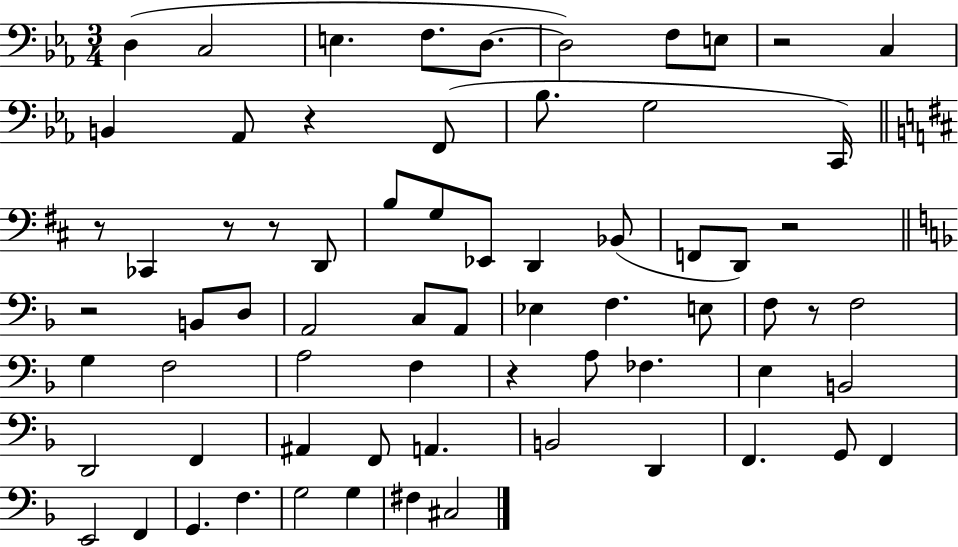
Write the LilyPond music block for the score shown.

{
  \clef bass
  \numericTimeSignature
  \time 3/4
  \key ees \major
  d4( c2 | e4. f8. d8.~ | d2) f8 e8 | r2 c4 | \break b,4 aes,8 r4 f,8( | bes8. g2 c,16) | \bar "||" \break \key d \major r8 ces,4 r8 r8 d,8 | b8 g8 ees,8 d,4 bes,8( | f,8 d,8) r2 | \bar "||" \break \key d \minor r2 b,8 d8 | a,2 c8 a,8 | ees4 f4. e8 | f8 r8 f2 | \break g4 f2 | a2 f4 | r4 a8 fes4. | e4 b,2 | \break d,2 f,4 | ais,4 f,8 a,4. | b,2 d,4 | f,4. g,8 f,4 | \break e,2 f,4 | g,4. f4. | g2 g4 | fis4 cis2 | \break \bar "|."
}